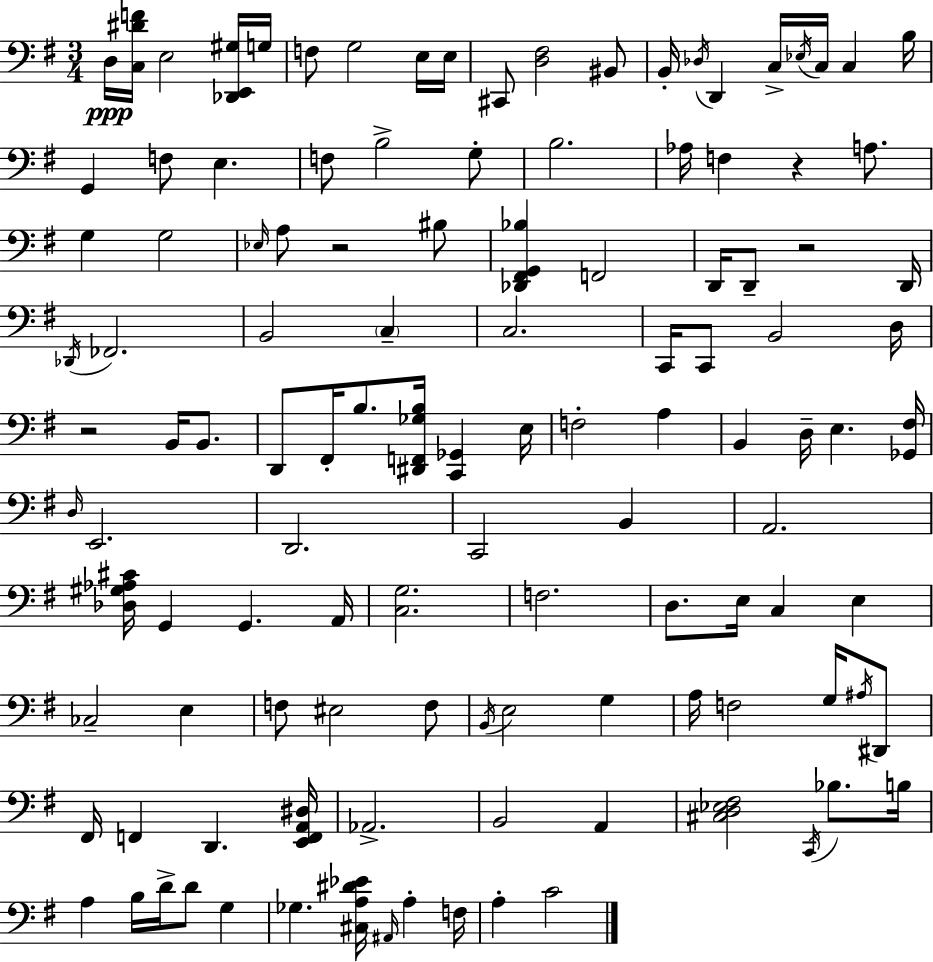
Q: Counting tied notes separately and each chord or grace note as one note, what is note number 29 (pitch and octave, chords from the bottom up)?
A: F3